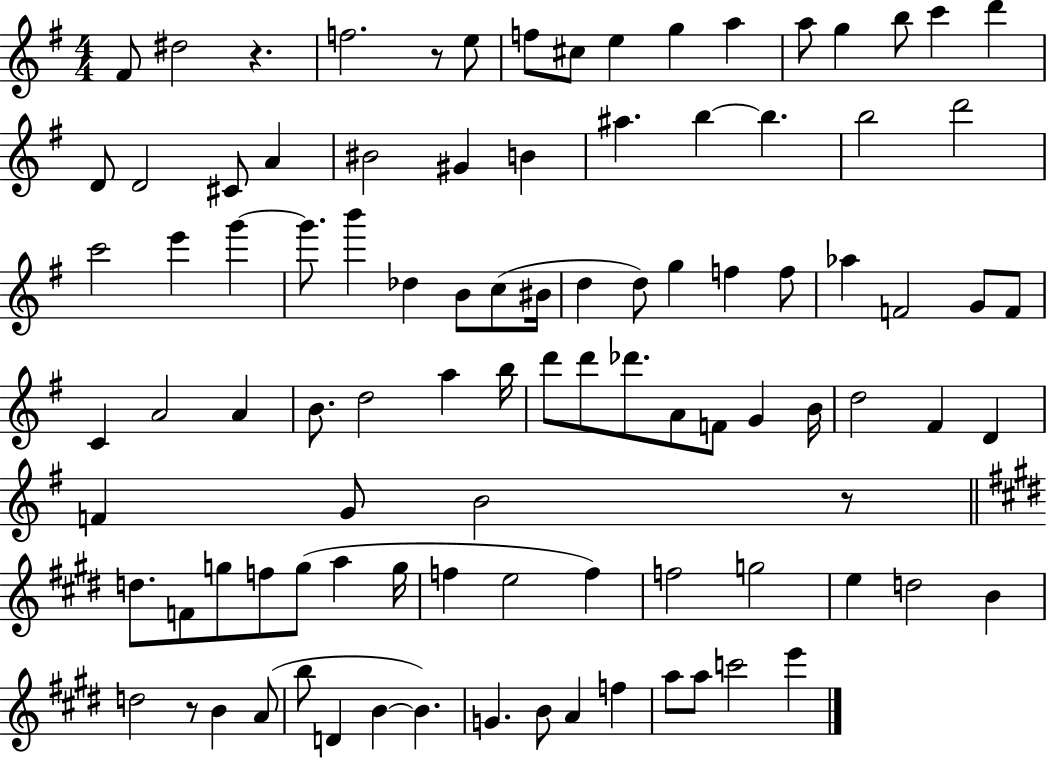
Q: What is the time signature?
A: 4/4